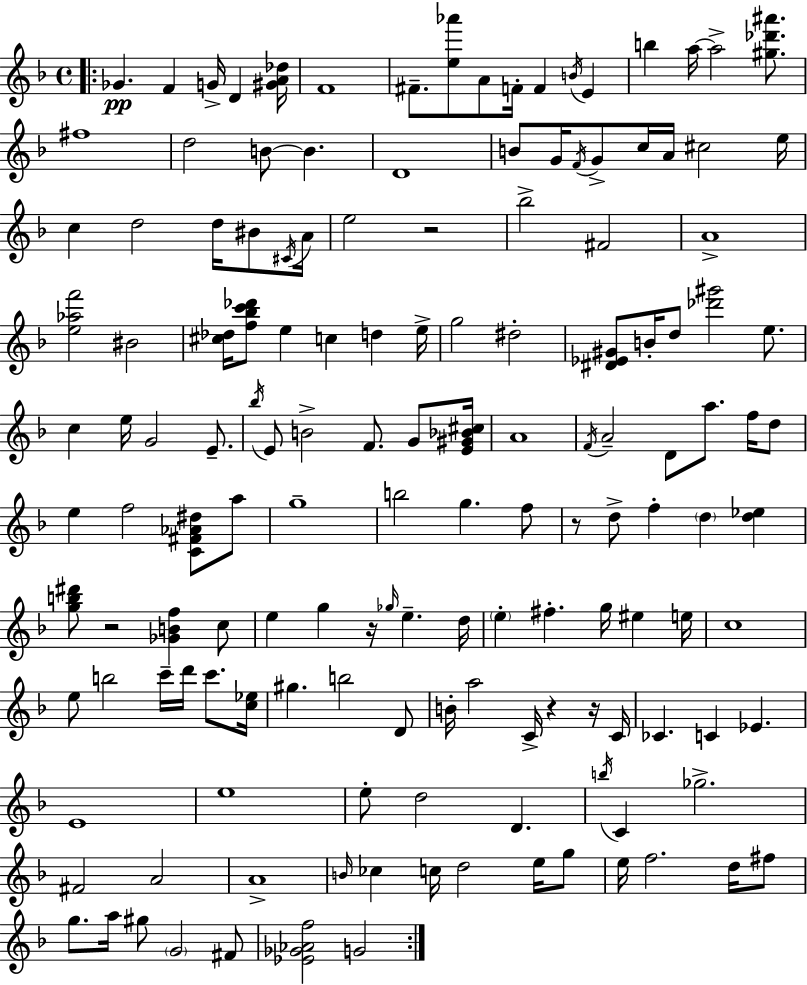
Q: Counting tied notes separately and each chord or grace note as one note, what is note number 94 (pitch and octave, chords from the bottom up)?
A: F#5